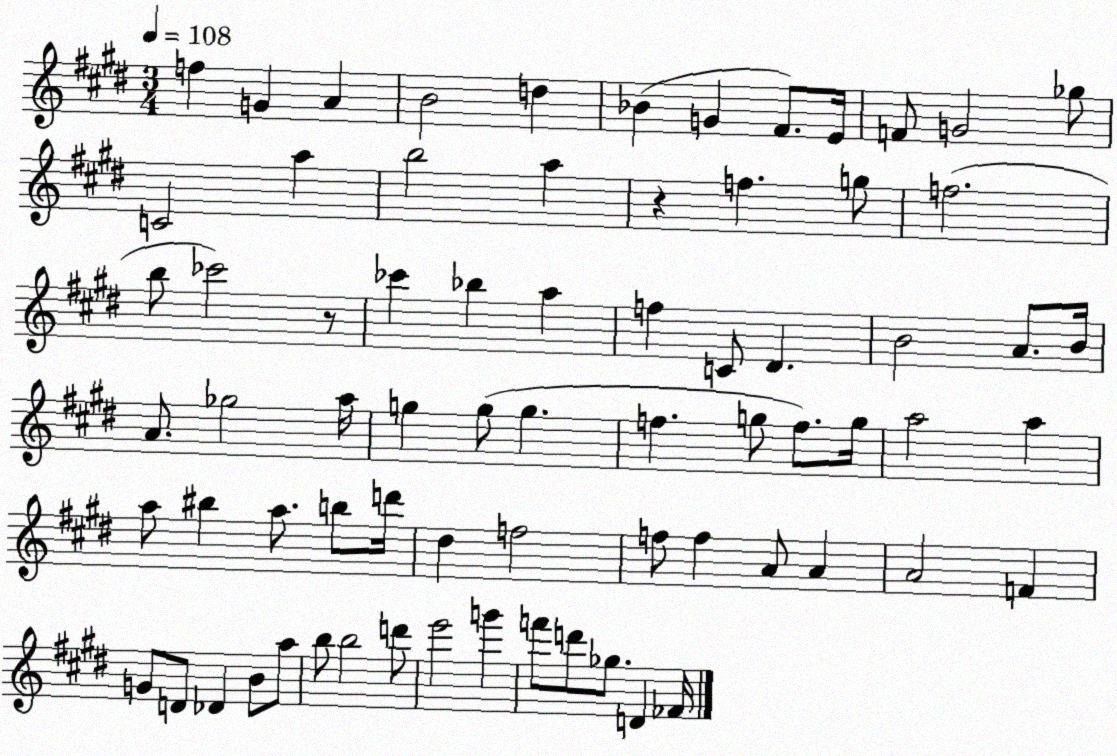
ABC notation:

X:1
T:
M:3/4
L:1/8
Q:1/4=108
K:E
=f2 =G2 A2 | B4 =d2 | (_B2 =G2 F3/2) E/2 | =F =G4 _g |
=C4 a2 | b4 a2 | z2 =f3 =g | (=f6 |
b _c'4) z | _c'2 _b2 a2 | =f2 =C D3 | B4 A3/2 B/2 |
A3/2 _g4 a/2 | =g2 (=g =g3 | =f3 =g =f3/2) =g/2 | a4 a2 |
a ^b2 a3/2 =b =d'/2 | d2 =f4 | =f =f2 A A2 | A4 =F2 |
=G =D _D2 B a | b b4 =d' | e'4 =g'2 | =f' =d' _g3/2 =D2 _F/2 |]